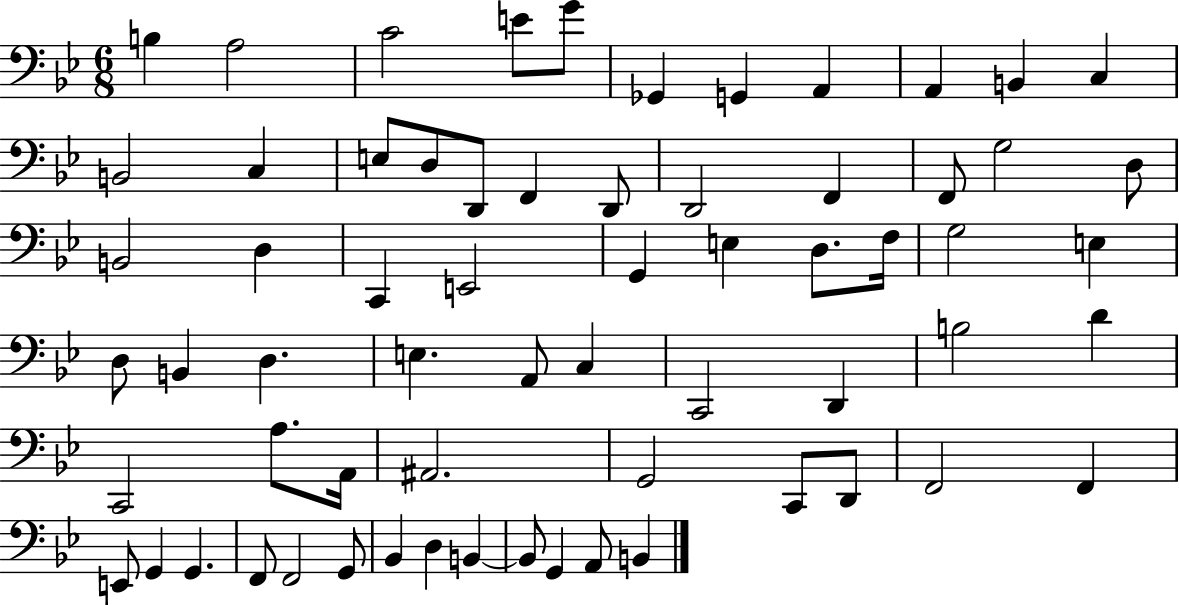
B3/q A3/h C4/h E4/e G4/e Gb2/q G2/q A2/q A2/q B2/q C3/q B2/h C3/q E3/e D3/e D2/e F2/q D2/e D2/h F2/q F2/e G3/h D3/e B2/h D3/q C2/q E2/h G2/q E3/q D3/e. F3/s G3/h E3/q D3/e B2/q D3/q. E3/q. A2/e C3/q C2/h D2/q B3/h D4/q C2/h A3/e. A2/s A#2/h. G2/h C2/e D2/e F2/h F2/q E2/e G2/q G2/q. F2/e F2/h G2/e Bb2/q D3/q B2/q B2/e G2/q A2/e B2/q